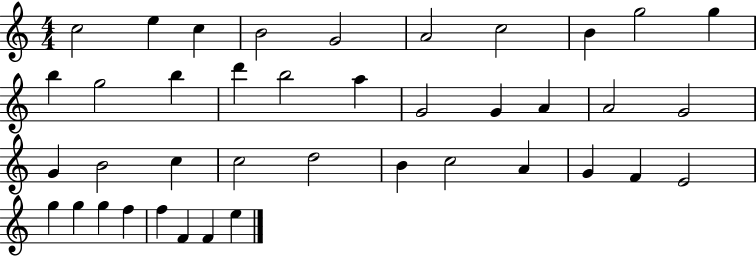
{
  \clef treble
  \numericTimeSignature
  \time 4/4
  \key c \major
  c''2 e''4 c''4 | b'2 g'2 | a'2 c''2 | b'4 g''2 g''4 | \break b''4 g''2 b''4 | d'''4 b''2 a''4 | g'2 g'4 a'4 | a'2 g'2 | \break g'4 b'2 c''4 | c''2 d''2 | b'4 c''2 a'4 | g'4 f'4 e'2 | \break g''4 g''4 g''4 f''4 | f''4 f'4 f'4 e''4 | \bar "|."
}